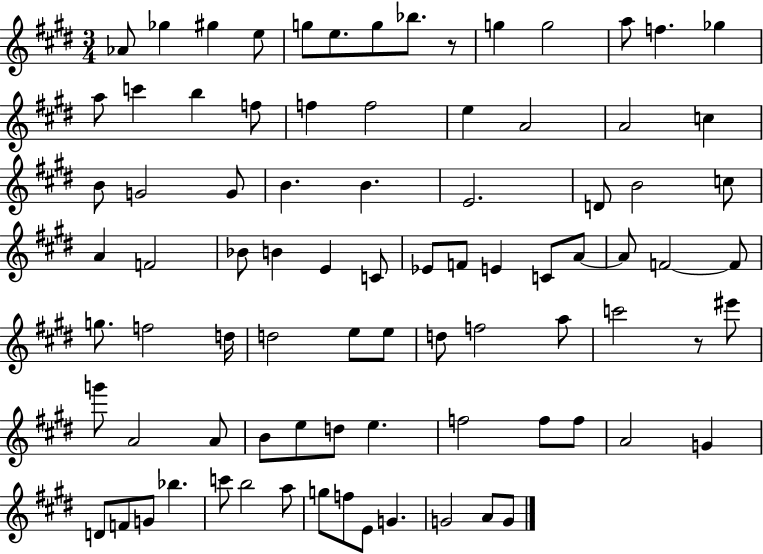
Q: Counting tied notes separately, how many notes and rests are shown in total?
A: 85